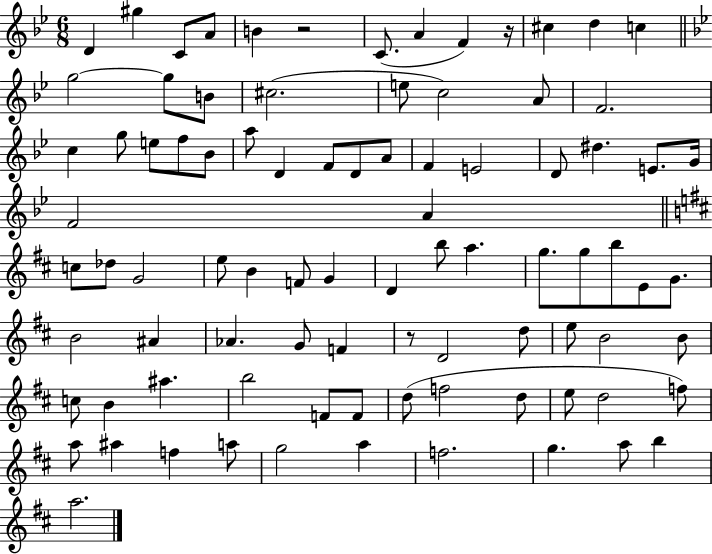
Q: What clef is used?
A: treble